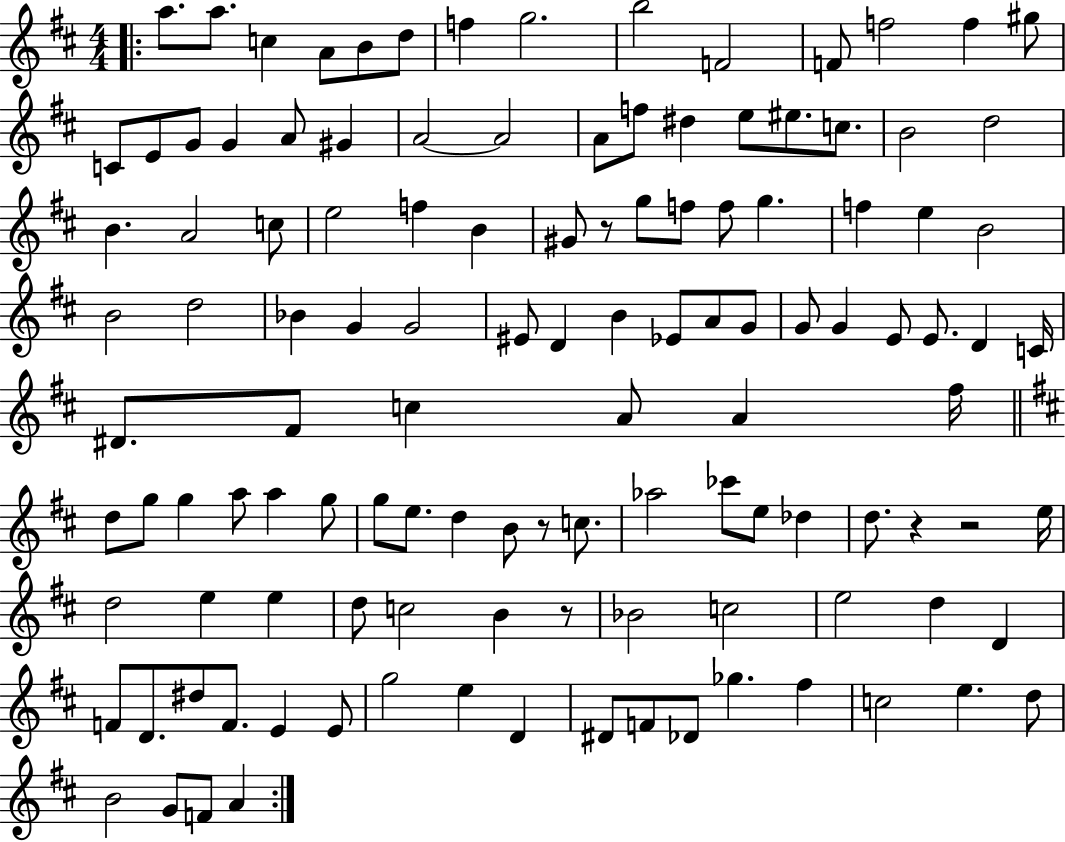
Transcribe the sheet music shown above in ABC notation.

X:1
T:
M:4/4
L:1/8
K:D
|: a3/2 a3/2 =c2 A B d | =f2 g6 | b4 =F4 | =F =f4 =f2 ^g |
=C E G G2 A ^G2 | A4- A4 | A =f ^d2 e ^e3/2 =c3/2 | B4 d4 |
B3 A4 =c | e4 =f2 B2 | ^G z =g =f =f =g3 | =f2 e2 B4 |
B4 d4 | _B2 G2 G4 | ^E D2 B2 _E A G | G G2 E E3/2 D2 =C/2 |
^D3/2 F =c2 A A2 f/2 ||
K:Bm
d g g2 a a2 g | g e3/2 d2 B z =c3/2 | _a4 _c' e _d2 | d3/2 z2 z4 e/2 |
d4 e2 e2 | d =c4 B2 z | _B4 =c4 | e4 d2 D2 |
=F D3/2 ^d =F3/2 E2 E | g4 e2 D2 | ^D =F _D _g3 ^f2 | =c4 e3 d |
B4 G =F A2 :|